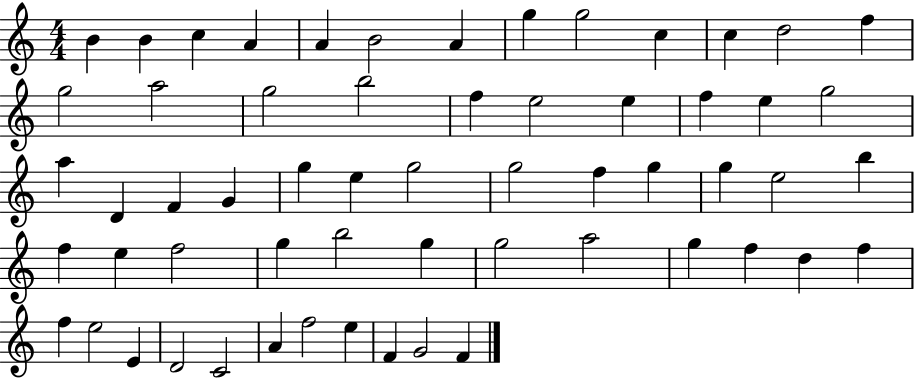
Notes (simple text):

B4/q B4/q C5/q A4/q A4/q B4/h A4/q G5/q G5/h C5/q C5/q D5/h F5/q G5/h A5/h G5/h B5/h F5/q E5/h E5/q F5/q E5/q G5/h A5/q D4/q F4/q G4/q G5/q E5/q G5/h G5/h F5/q G5/q G5/q E5/h B5/q F5/q E5/q F5/h G5/q B5/h G5/q G5/h A5/h G5/q F5/q D5/q F5/q F5/q E5/h E4/q D4/h C4/h A4/q F5/h E5/q F4/q G4/h F4/q